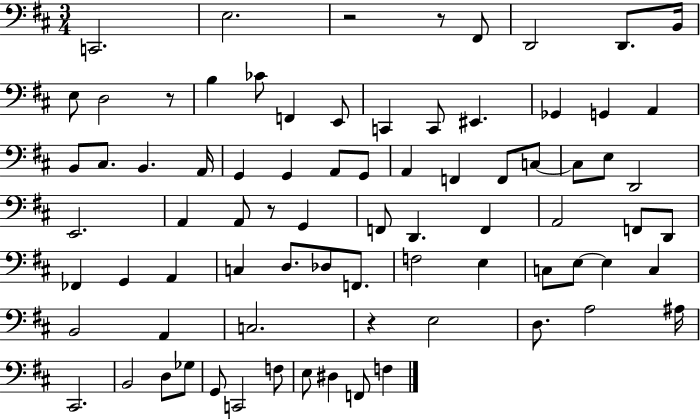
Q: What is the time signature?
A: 3/4